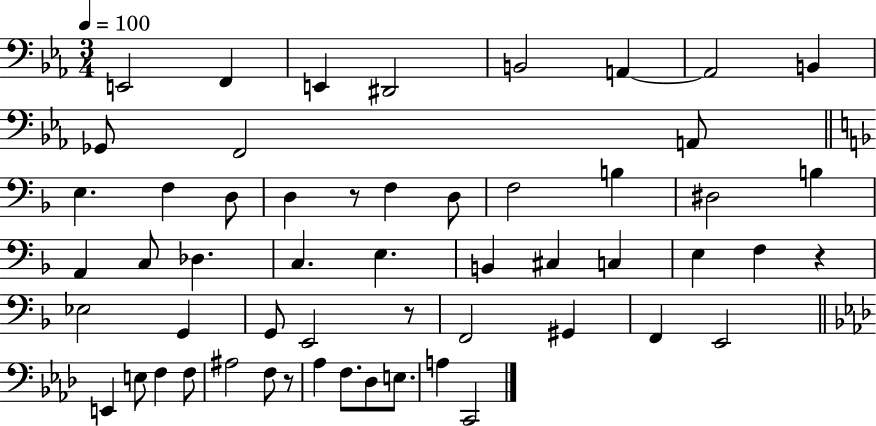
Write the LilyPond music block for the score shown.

{
  \clef bass
  \numericTimeSignature
  \time 3/4
  \key ees \major
  \tempo 4 = 100
  e,2 f,4 | e,4 dis,2 | b,2 a,4~ | a,2 b,4 | \break ges,8 f,2 a,8 | \bar "||" \break \key f \major e4. f4 d8 | d4 r8 f4 d8 | f2 b4 | dis2 b4 | \break a,4 c8 des4. | c4. e4. | b,4 cis4 c4 | e4 f4 r4 | \break ees2 g,4 | g,8 e,2 r8 | f,2 gis,4 | f,4 e,2 | \break \bar "||" \break \key aes \major e,4 e8 f4 f8 | ais2 f8 r8 | aes4 f8. des8 e8. | a4 c,2 | \break \bar "|."
}